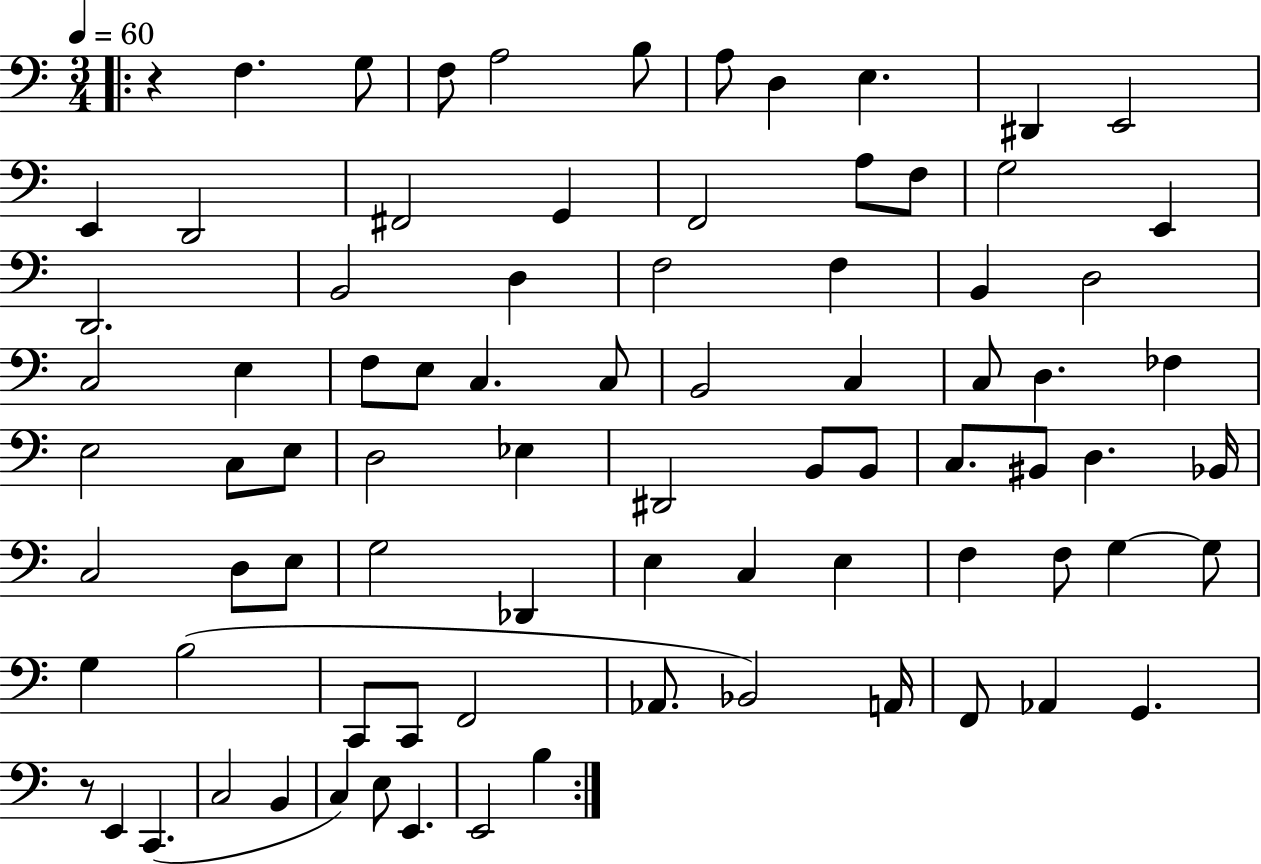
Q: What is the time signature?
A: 3/4